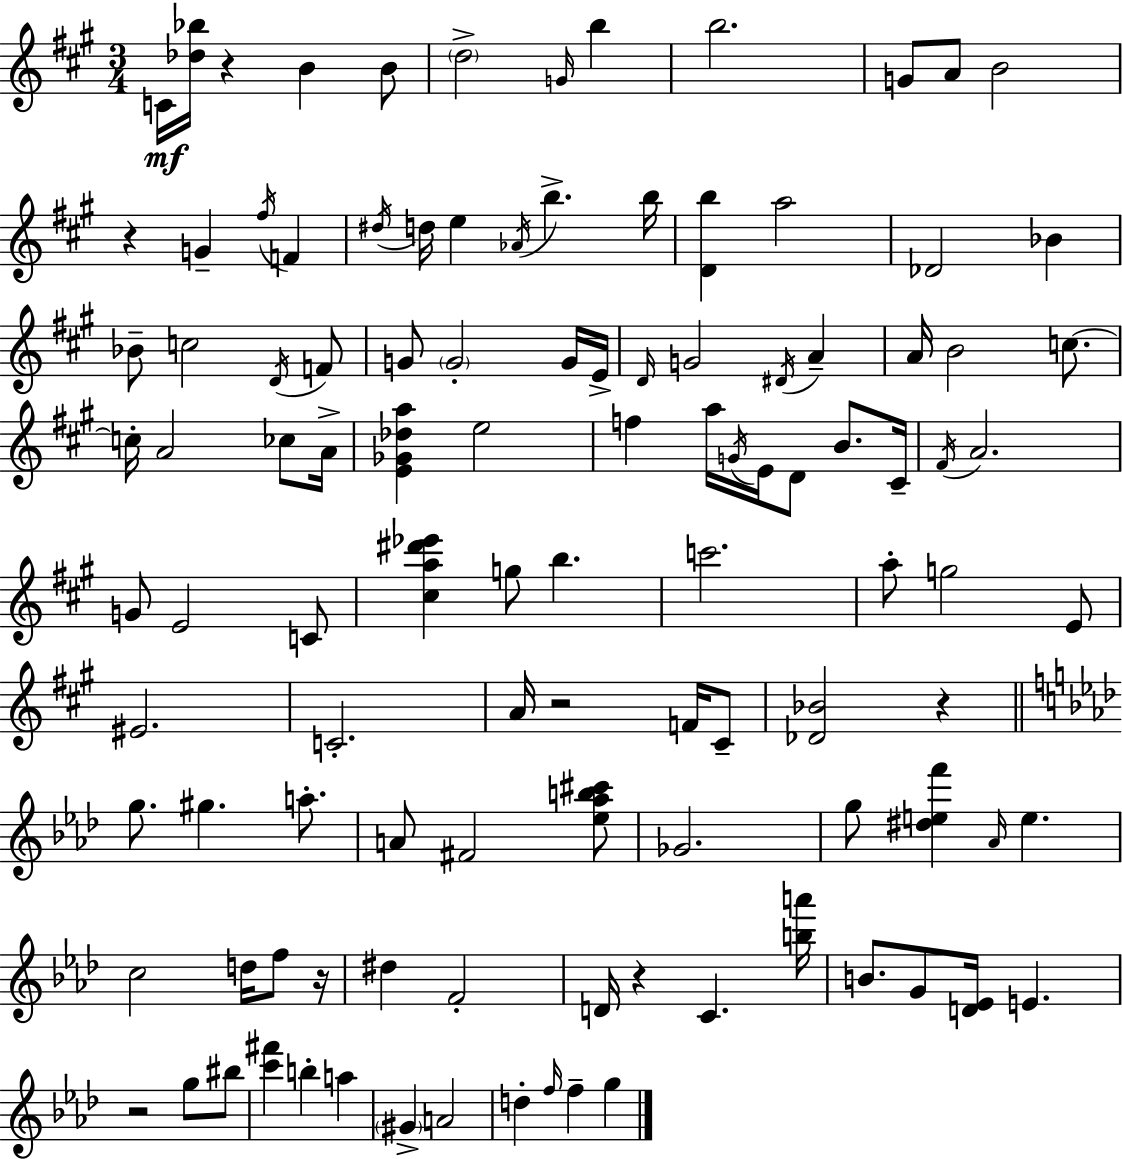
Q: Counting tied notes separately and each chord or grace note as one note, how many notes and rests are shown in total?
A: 111